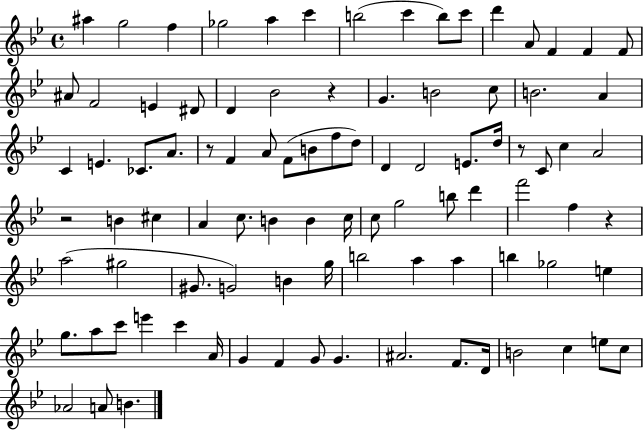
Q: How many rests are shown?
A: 5